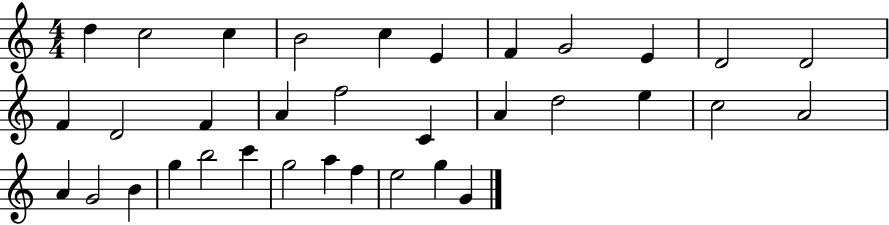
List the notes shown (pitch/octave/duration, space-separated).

D5/q C5/h C5/q B4/h C5/q E4/q F4/q G4/h E4/q D4/h D4/h F4/q D4/h F4/q A4/q F5/h C4/q A4/q D5/h E5/q C5/h A4/h A4/q G4/h B4/q G5/q B5/h C6/q G5/h A5/q F5/q E5/h G5/q G4/q